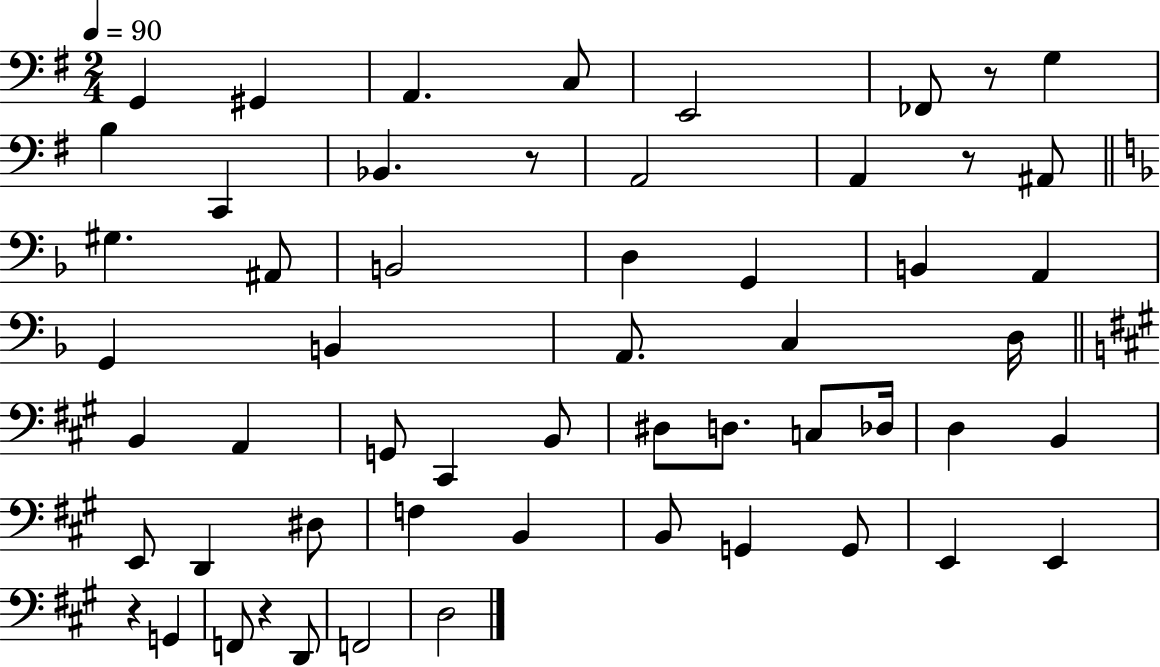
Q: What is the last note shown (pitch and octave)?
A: D3